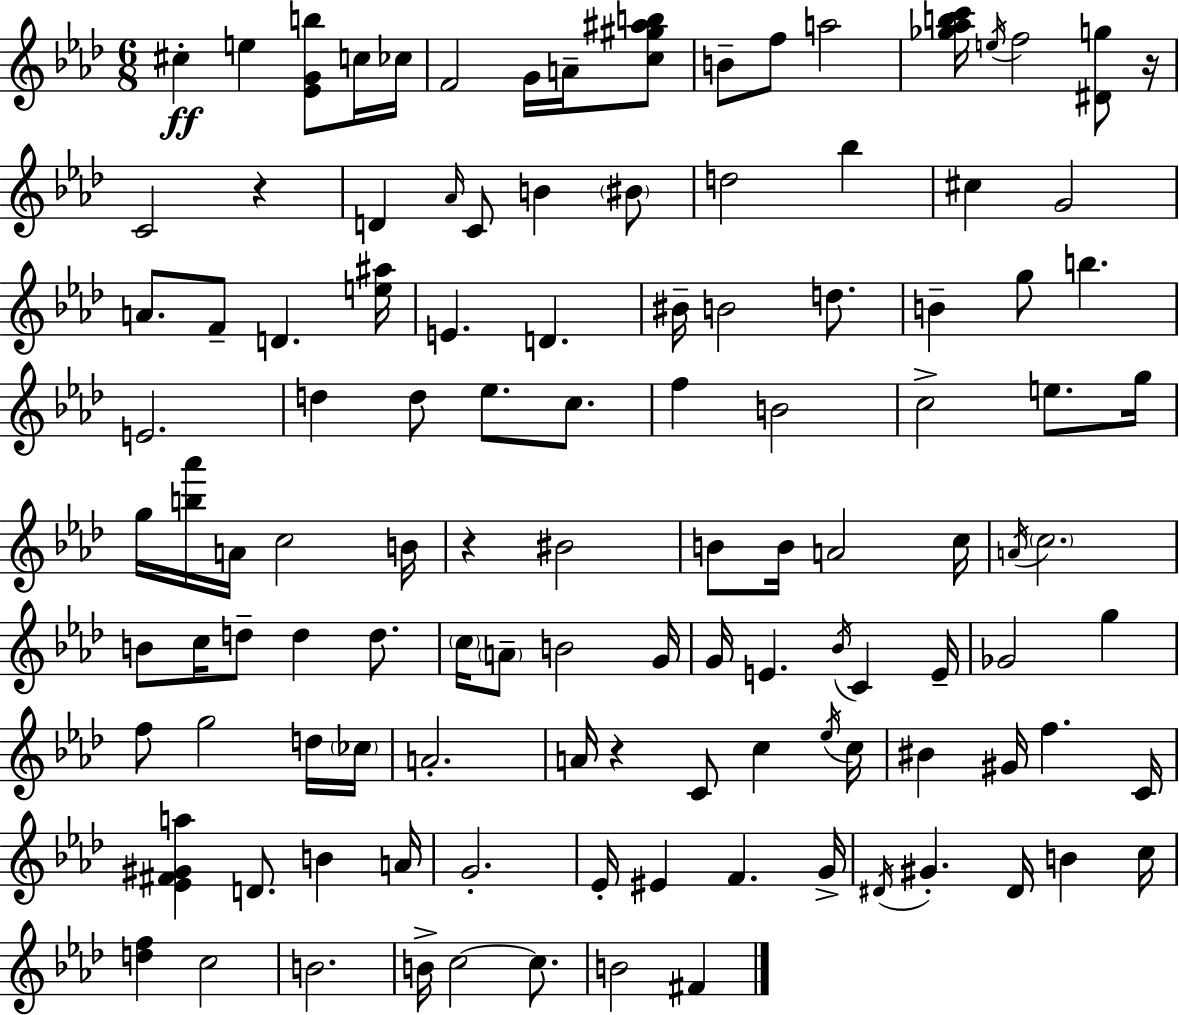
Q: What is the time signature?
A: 6/8